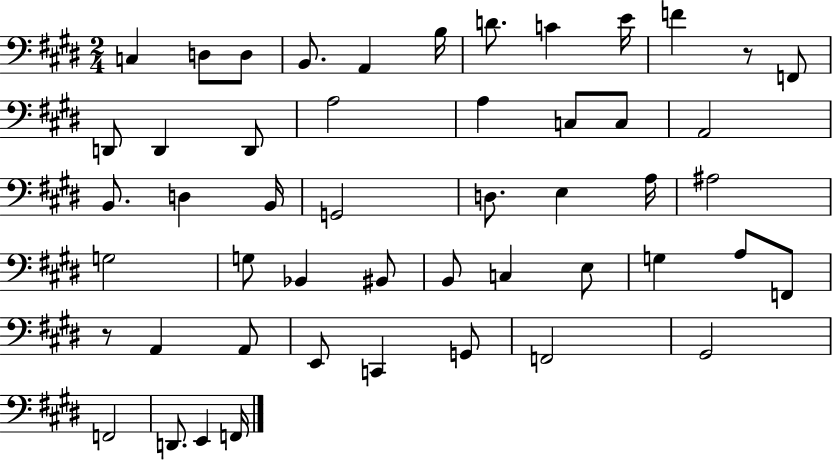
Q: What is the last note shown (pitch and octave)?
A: F2